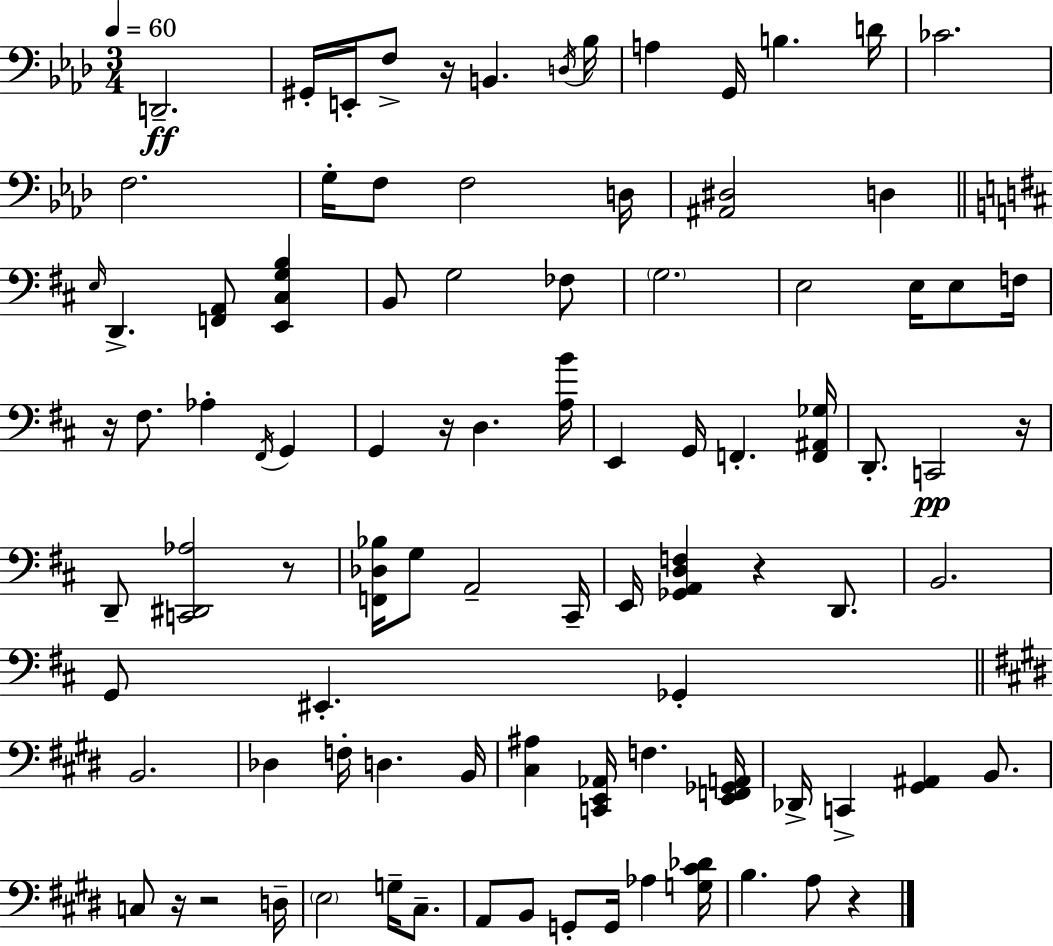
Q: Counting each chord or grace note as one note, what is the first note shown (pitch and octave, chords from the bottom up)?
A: D2